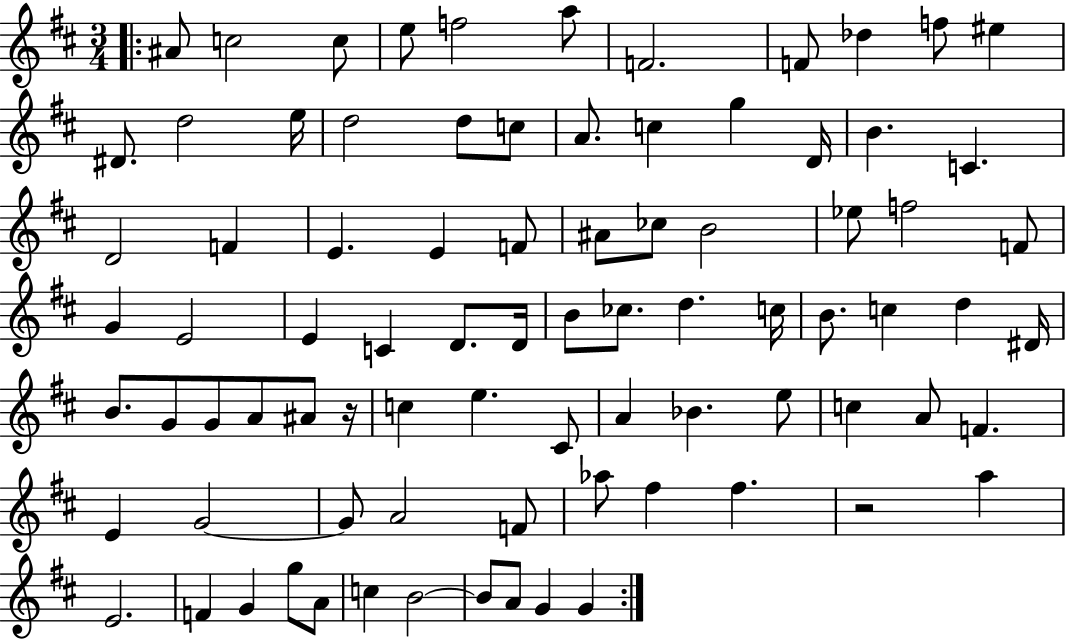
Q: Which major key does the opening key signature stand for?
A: D major